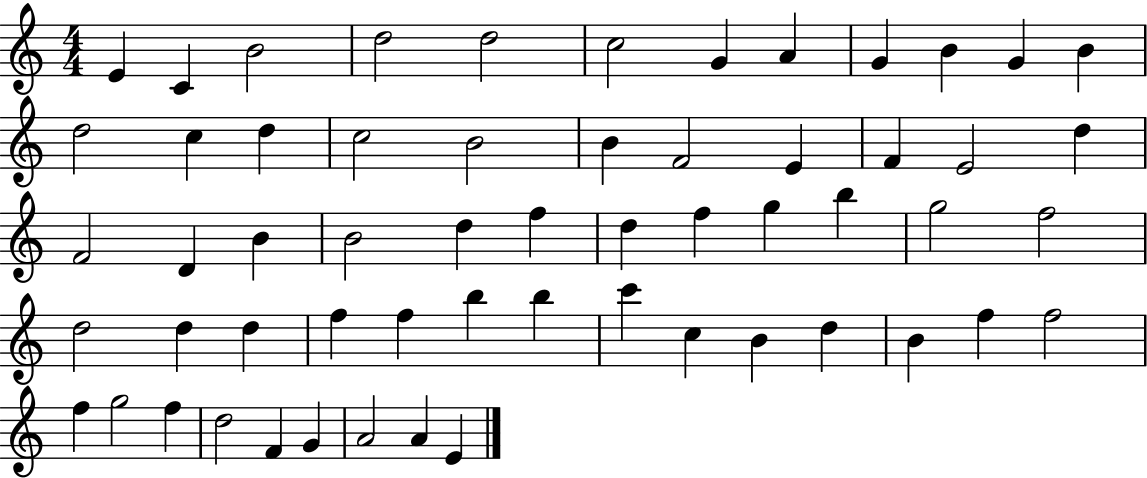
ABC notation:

X:1
T:
M:4/4
L:1/8
K:C
E2 C2 B4 | d4 d4 | c4 G2 A2 | G2 B2 G2 B2 |
d4 c2 d2 | c4 B4 | B2 F4 E2 | F2 E4 d2 |
F4 D2 B2 | B4 d2 f2 | d2 f2 g2 b2 | g4 f4 |
d4 d2 d2 | f2 f2 b2 b2 | c'2 c2 B2 d2 | B2 f2 f4 |
f2 g4 f2 | d4 F2 G2 | A4 A2 E2 |]